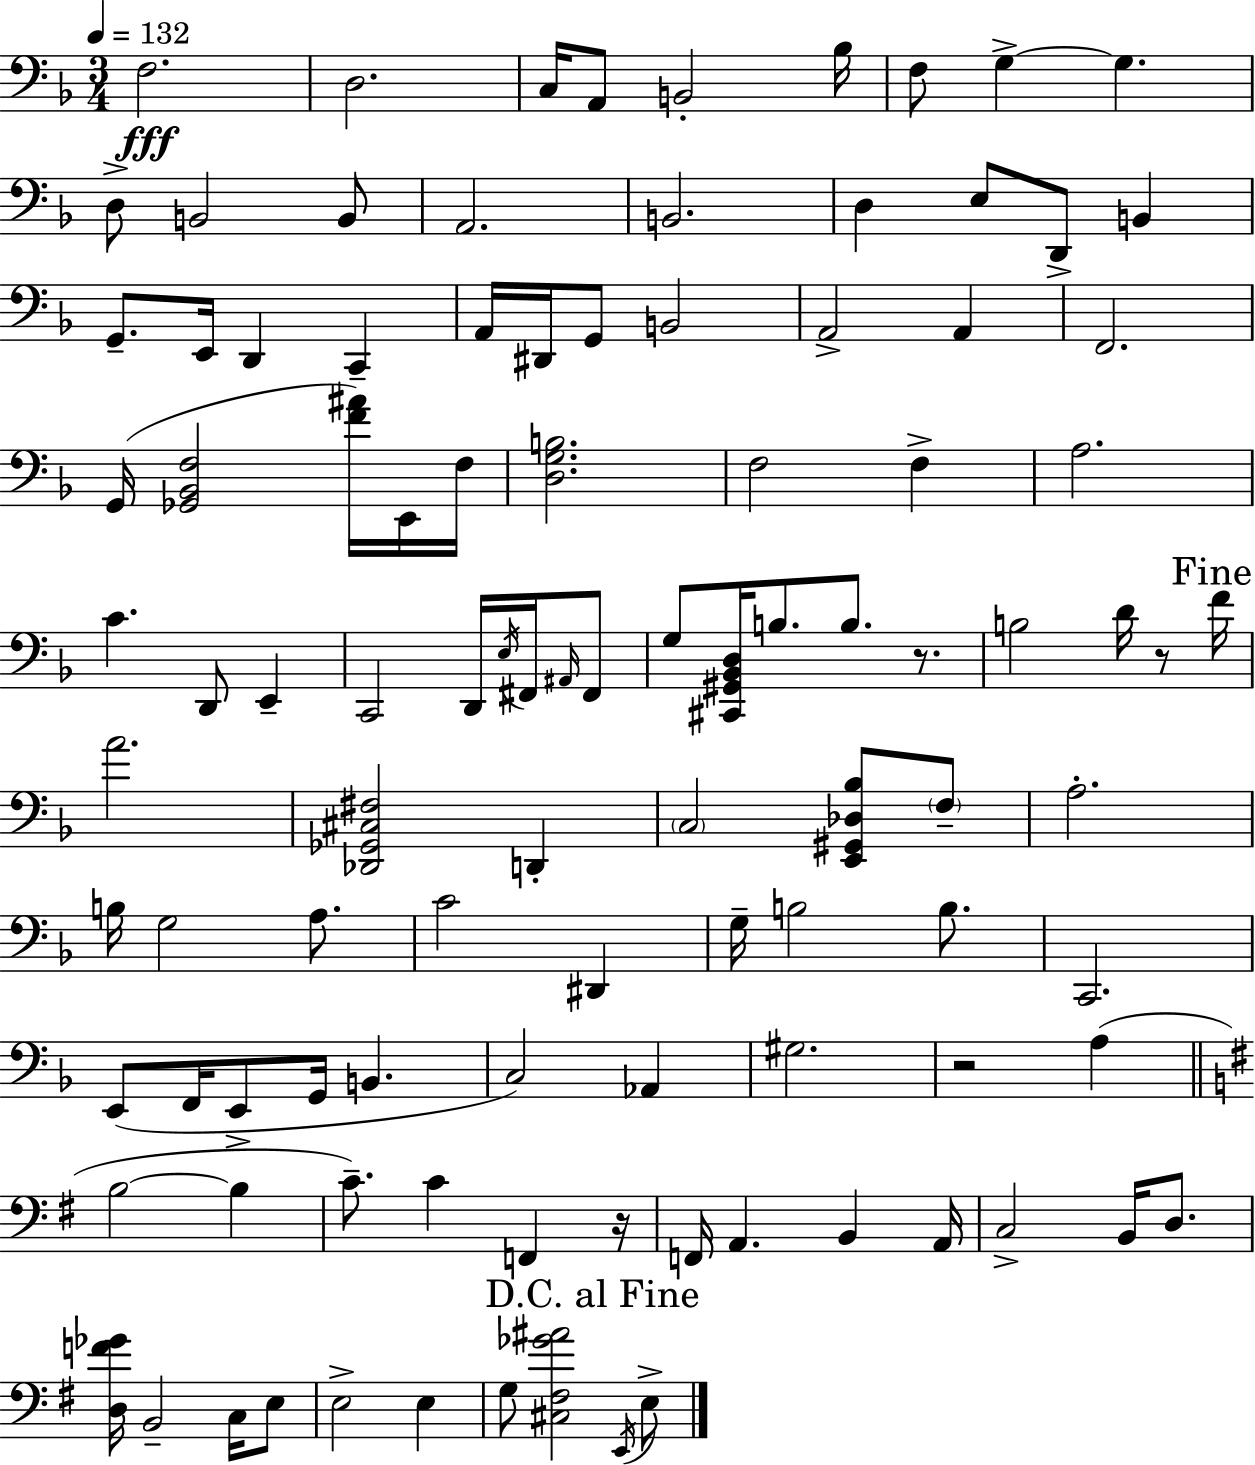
F3/h. D3/h. C3/s A2/e B2/h Bb3/s F3/e G3/q G3/q. D3/e B2/h B2/e A2/h. B2/h. D3/q E3/e D2/e B2/q G2/e. E2/s D2/q C2/q A2/s D#2/s G2/e B2/h A2/h A2/q F2/h. G2/s [Gb2,Bb2,F3]/h [F4,A#4]/s E2/s F3/s [D3,G3,B3]/h. F3/h F3/q A3/h. C4/q. D2/e E2/q C2/h D2/s {E3/s} F#2/s {A#2/s} F#2/e G3/e [C#2,G#2,Bb2,D3]/s B3/e. B3/e. R/e. B3/h D4/s R/e F4/s A4/h. [Db2,Gb2,C#3,F#3]/h D2/q C3/h [E2,G#2,Db3,Bb3]/e F3/e A3/h. B3/s G3/h A3/e. C4/h D#2/q G3/s B3/h B3/e. C2/h. E2/e F2/s E2/e G2/s B2/q. C3/h Ab2/q G#3/h. R/h A3/q B3/h B3/q C4/e. C4/q F2/q R/s F2/s A2/q. B2/q A2/s C3/h B2/s D3/e. [D3,F4,Gb4]/s B2/h C3/s E3/e E3/h E3/q G3/e [C#3,F#3,Gb4,A#4]/h {E2/s} E3/e